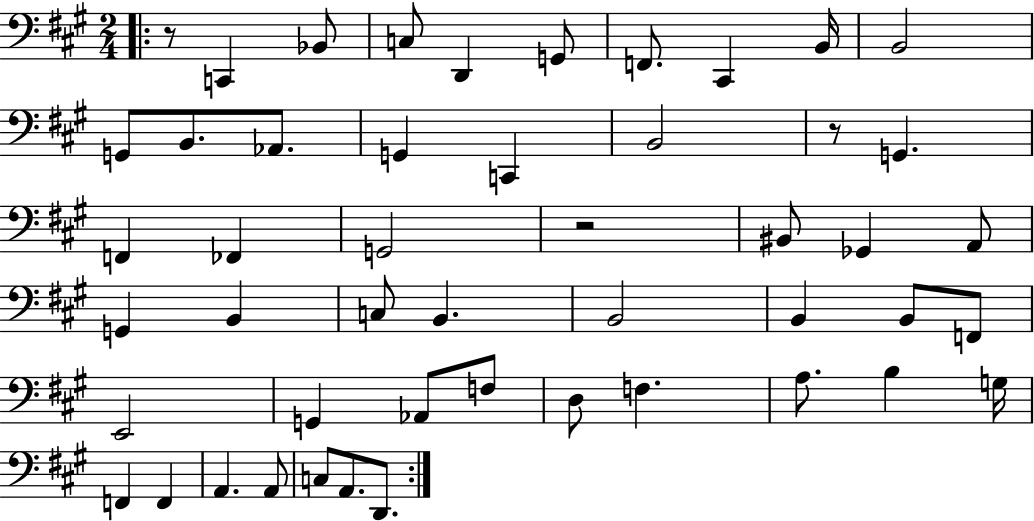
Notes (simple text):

R/e C2/q Bb2/e C3/e D2/q G2/e F2/e. C#2/q B2/s B2/h G2/e B2/e. Ab2/e. G2/q C2/q B2/h R/e G2/q. F2/q Fb2/q G2/h R/h B#2/e Gb2/q A2/e G2/q B2/q C3/e B2/q. B2/h B2/q B2/e F2/e E2/h G2/q Ab2/e F3/e D3/e F3/q. A3/e. B3/q G3/s F2/q F2/q A2/q. A2/e C3/e A2/e. D2/e.